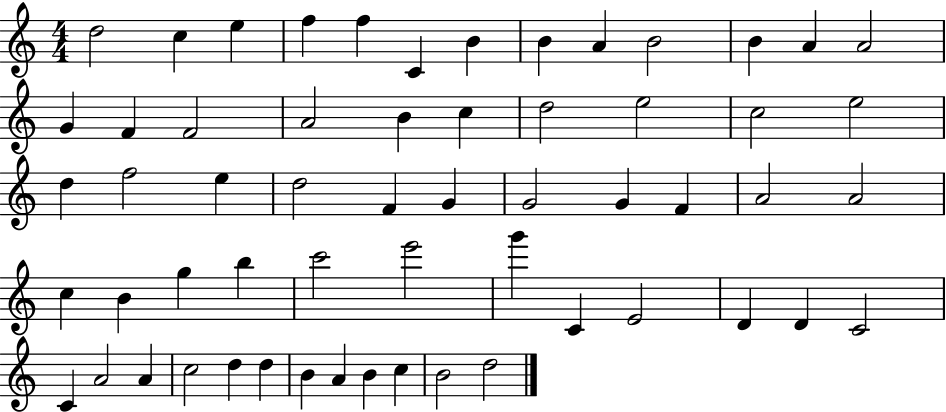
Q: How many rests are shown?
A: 0